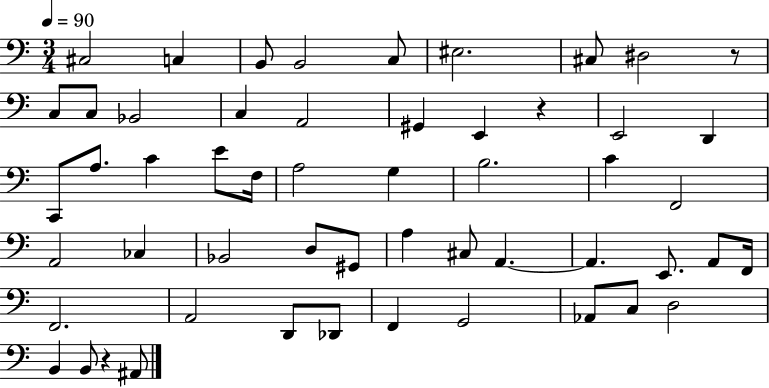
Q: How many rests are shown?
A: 3